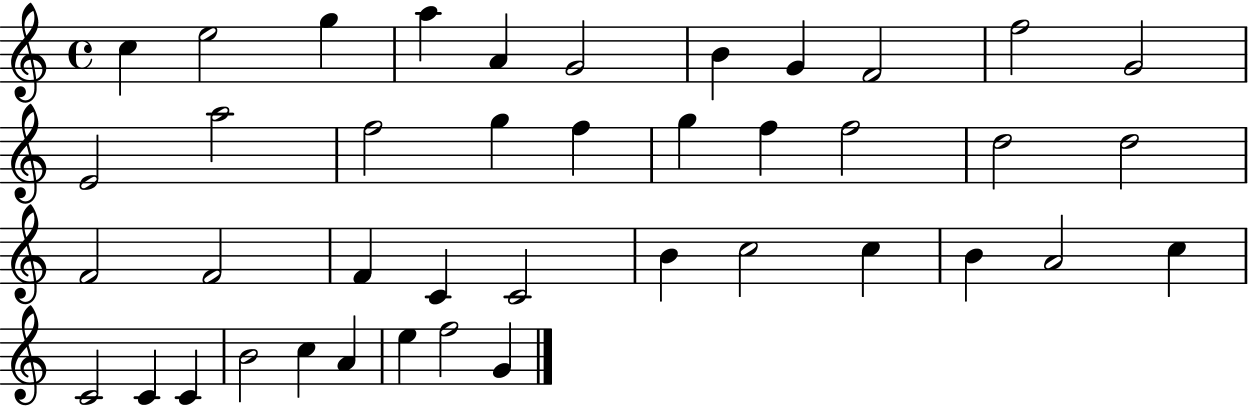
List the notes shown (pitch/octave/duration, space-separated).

C5/q E5/h G5/q A5/q A4/q G4/h B4/q G4/q F4/h F5/h G4/h E4/h A5/h F5/h G5/q F5/q G5/q F5/q F5/h D5/h D5/h F4/h F4/h F4/q C4/q C4/h B4/q C5/h C5/q B4/q A4/h C5/q C4/h C4/q C4/q B4/h C5/q A4/q E5/q F5/h G4/q